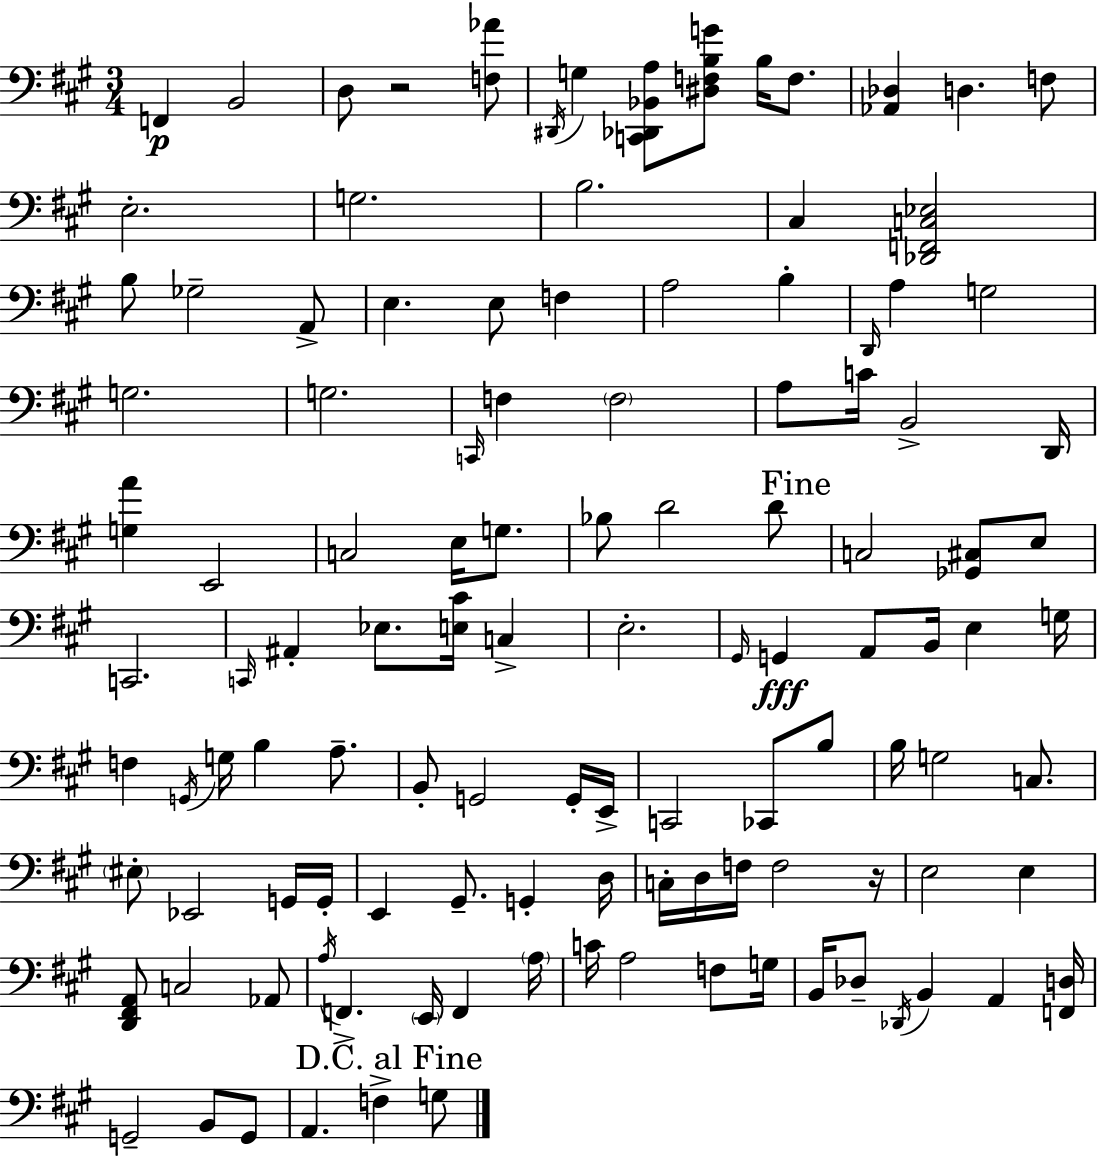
X:1
T:
M:3/4
L:1/8
K:A clef=bass
!p!=F,,2 B,,4 | D, z4 [=F,_A] | {/^D,,/2} =G,2 [=C,,_D,,_B,,A,] [^D,=F,=B,=G] =B,/2 =F,3/2 | [_A,,_D,]2 =D,3 =F, |
.E,6 | =G,6 | B,6 | C,2 [_D,,=F,,=C,_E,]4 |
B, !tenuto!_G,4 !accent!A,, | E,3 E, =F,2 | A,4 .B,2 | {D,,/2} A,2 =G,4 |
=G,6 | =G,6 | {=C,,/2} =F,2 =F,4 | A, =C/2 !accent!B,,4 D,,/2 |
[=G,A]2 E,,4 | =C,4 E,/2 =G,3/2 | _B, D4 D "^Fine"| =C,4 [_G,,^C,] E, |
=C,,6 | {=C,,/2} .^A,,2 _E,3/2 [=E,^C]/2 !accent!=C,2 | .E,6 | {G,,/2} !fff!=G,,2 A,, B,,/2 E,2 =G,/2 |
=F,2 {/=G,,/2} =G,/2 B,2 !tenuto!A,3/2 | .B,, =G,,4 .=G,,/2 !accent!E,,/2 | =C,,4 _C,, B, | B,/2 =G,4 =C,3/2 |
.^E, _E,,4 =G,,/2 .=G,,/2 | E,,2 !tenuto!G,,3/2 .=G,,2 D,/2 | .=C,/2 D,/2 =F,/2 =F,4 z/2 | E,4 E,2 |
[D,,F,,A,,] =C,4 _A,, | {/A,/2} !accent!=F,,3 E,,/2 =F,,2 A,/2 | =C/2 A,4 =F, =G,/2 | B,,/2 !tenuto!_D, {/_D,,/2} B,,2 A,,2 [=F,,=D,]/2 |
!tenuto!=G,,4 B,, =G,, | A,,3 !accent!=F,2 =G, "^D.C. al Fine"|]